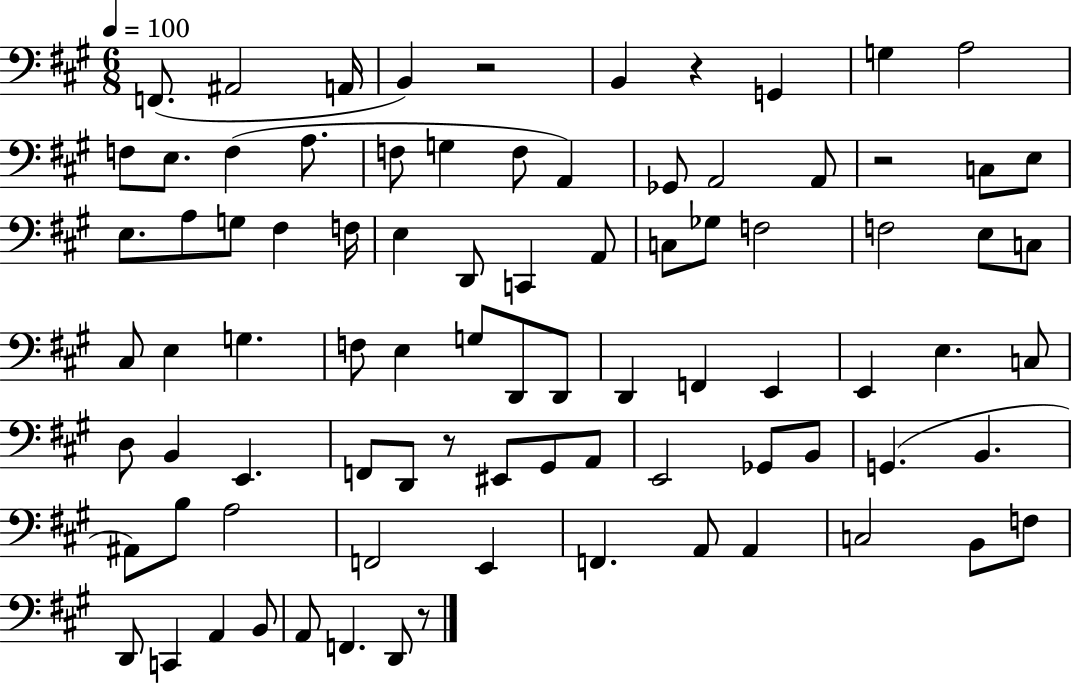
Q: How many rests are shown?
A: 5